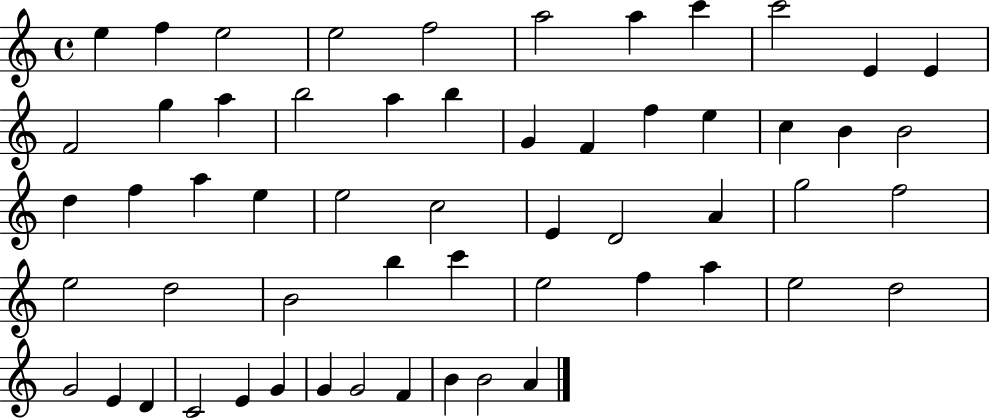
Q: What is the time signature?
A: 4/4